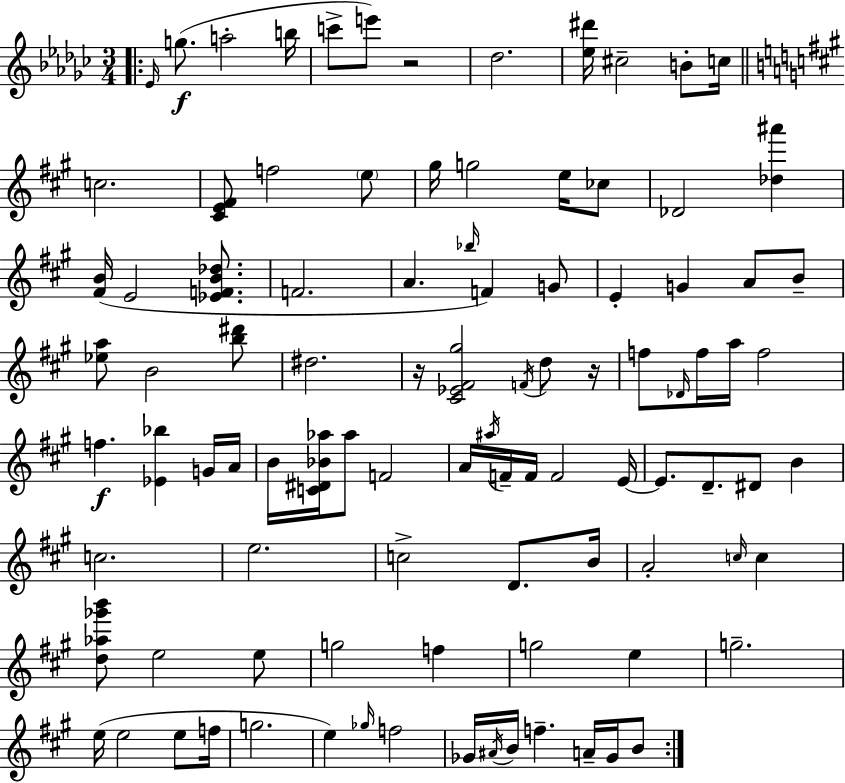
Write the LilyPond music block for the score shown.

{
  \clef treble
  \numericTimeSignature
  \time 3/4
  \key ees \minor
  \repeat volta 2 { \bar ".|:" \grace { ees'16 }(\f g''8. a''2-. b''16 | c'''8-> e'''8) r2 | des''2. | <ees'' dis'''>16 cis''2-- b'8-. c''16 | \break \bar "||" \break \key a \major c''2. | <cis' e' fis'>8 f''2 \parenthesize e''8 | gis''16 g''2 e''16 ces''8 | des'2 <des'' ais'''>4 | \break <fis' b'>16( e'2 <ees' f' b' des''>8. | f'2. | a'4. \grace { bes''16 }) f'4 g'8 | e'4-. g'4 a'8 b'8-- | \break <ees'' a''>8 b'2 <b'' dis'''>8 | dis''2. | r16 <cis' ees' fis' gis''>2 \acciaccatura { f'16 } d''8 r16 | f''8 \grace { des'16 } f''16 a''16 f''2 | \break f''4.\f <ees' bes''>4 g'16 a'16 | b'16 <c' dis' bes' aes''>16 aes''8 f'2 | a'16 \acciaccatura { ais''16 } f'16-- f'16 f'2 e'16~ | e'8. d'8.-- dis'8 b'4 | \break c''2. | e''2. | c''2-> d'8. b'16 | a'2-. \grace { c''16 } c''4 | \break <d'' aes'' ges''' b'''>8 e''2 e''8 | g''2 f''4 | g''2 e''4 | g''2.-- | \break e''16( e''2 e''8 f''16 | g''2. | e''4) \grace { ges''16 } f''2 | ges'16 \acciaccatura { ais'16 } b'16 f''4.-- a'16-- ges'16 b'8 | \break }
}